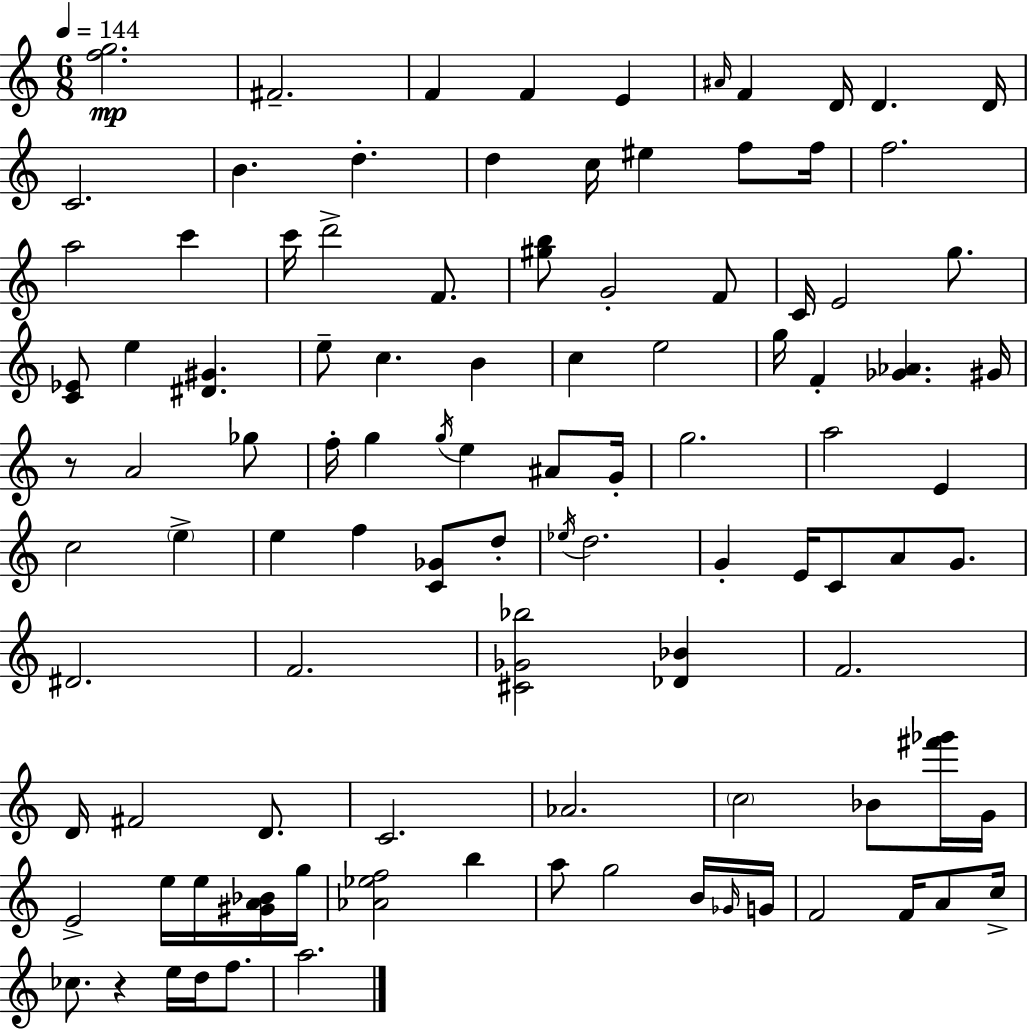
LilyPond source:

{
  \clef treble
  \numericTimeSignature
  \time 6/8
  \key a \minor
  \tempo 4 = 144
  <f'' g''>2.\mp | fis'2.-- | f'4 f'4 e'4 | \grace { ais'16 } f'4 d'16 d'4. d'16 | \break c'2. | b'4. d''4.-. | d''4 c''16 eis''4 f''8 f''16 | f''2. | \break a''2 c'''4 | c'''16 d'''2-> f'8. | <gis'' b''>8 g'2-. f'8 | c'16 e'2 g''8. | \break <c' ees'>8 e''4 <dis' gis'>4. | e''8-- c''4. b'4 | c''4 e''2 | g''16 f'4-. <ges' aes'>4. gis'16 | \break r8 a'2 ges''8 | f''16-. g''4 \acciaccatura { g''16 } e''4 ais'8 g'16-. | g''2. | a''2 e'4 | \break c''2 \parenthesize e''4-> | e''4 f''4 <c' ges'>8 d''8-. | \acciaccatura { ees''16 } d''2. | g'4-. e'16 c'8 a'8 g'8. | \break dis'2. | f'2. | <cis' ges' bes''>2 <des' bes'>4 | f'2. | \break d'16 fis'2 d'8. | c'2. | aes'2. | \parenthesize c''2 bes'8 <fis''' ges'''>16 g'16 | \break e'2-> e''16 e''16 <gis' a' bes'>16 g''16 | <aes' ees'' f''>2 b''4 | a''8 g''2 b'16 \grace { ges'16 } g'16 | f'2 f'16 a'8 c''16-> | \break ces''8. r4 e''16 d''16 f''8. | a''2. | \bar "|."
}